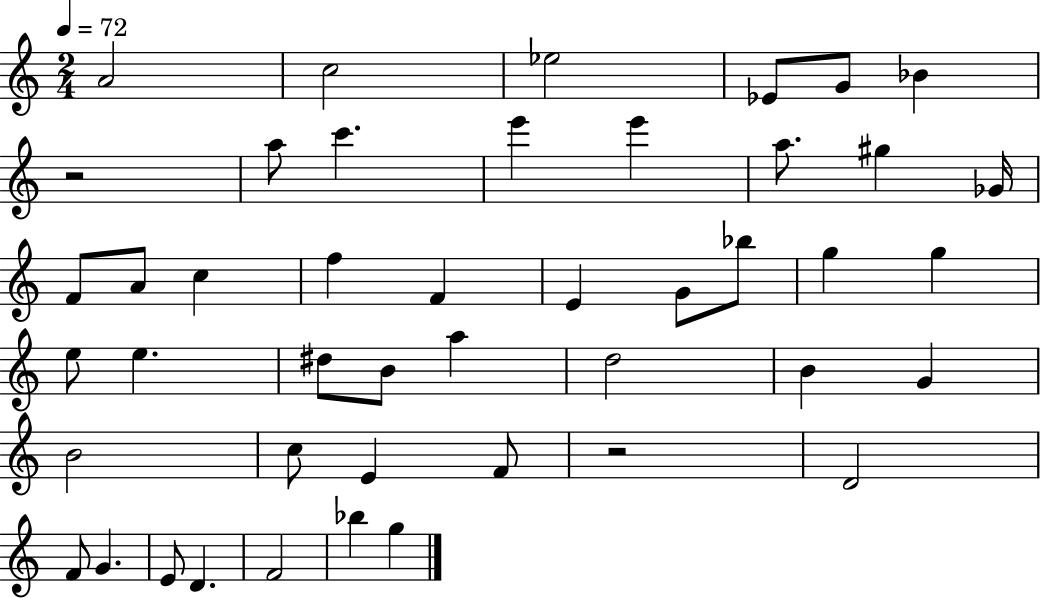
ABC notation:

X:1
T:
M:2/4
L:1/8
Q:1/4=72
K:C
A4 | c4 | _e4 | _E G _B2 |
z4 | a c'3 | e'2 e'2 | a3/2 ^g2 _G/2 |
F A c2 | f2 F2 | E2 G _b | g2 g2 |
e e3 | ^d B a2 | d4 | B2 G2 |
B4 | c E2 F | z4 | D4 |
F G3 | E D3 | F4 | _b2 g2 |]